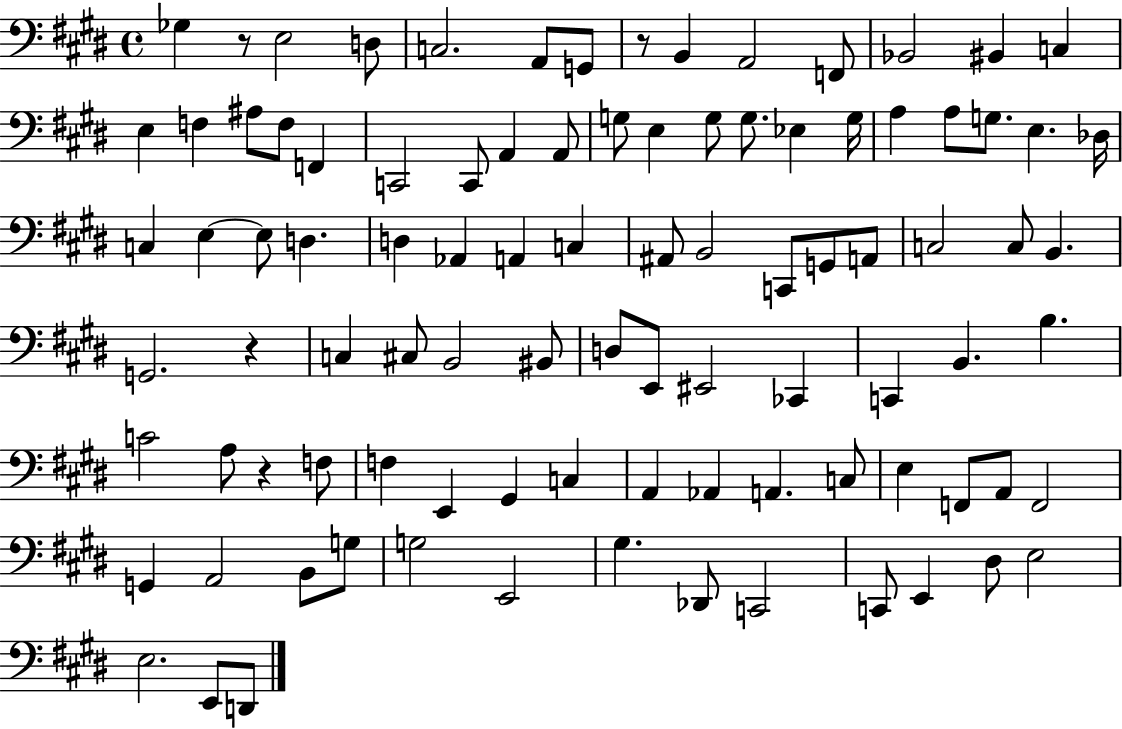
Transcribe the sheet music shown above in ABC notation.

X:1
T:
M:C
L:1/8
K:E clef=bass
_G,2 z E,4 =D, | =C,6 A,, =G,, | z B,,2 A,,4 =F,, | _B,,4 ^B,,2 =C,2 |
E,2 =F,2 ^A, =F, =F,,2 | =C,,4 =C,, A,,2 A,, | =G, E,2 =G, =G,3/2 _E,2 =G,/2 | A,2 A, =G,3/2 E,3 _D,/2 |
=C,2 E,2- E, =D,3 | =D,2 _A,,2 =A,,2 =C,2 | ^A,, B,,4 =C,, =G,, =A,, | =C,4 =C, B,,3 |
=G,,6 z2 | =C,2 ^C, B,,4 ^B,, | =D, E,, ^E,,4 _C,,2 | =C,,2 B,,3 B,3 |
=C4 A, z2 =F, | =F,2 E,,2 G,,2 =C,2 | A,,2 _A,,2 =A,,3 =C, | E,2 =F,, A,, =F,,4 |
=G,,2 A,,4 B,, =G, | =G,4 E,,4 | G,3 _D,, =C,,4 | =C,, E,,2 D, E,4 |
E,6 E,, =D,, |]